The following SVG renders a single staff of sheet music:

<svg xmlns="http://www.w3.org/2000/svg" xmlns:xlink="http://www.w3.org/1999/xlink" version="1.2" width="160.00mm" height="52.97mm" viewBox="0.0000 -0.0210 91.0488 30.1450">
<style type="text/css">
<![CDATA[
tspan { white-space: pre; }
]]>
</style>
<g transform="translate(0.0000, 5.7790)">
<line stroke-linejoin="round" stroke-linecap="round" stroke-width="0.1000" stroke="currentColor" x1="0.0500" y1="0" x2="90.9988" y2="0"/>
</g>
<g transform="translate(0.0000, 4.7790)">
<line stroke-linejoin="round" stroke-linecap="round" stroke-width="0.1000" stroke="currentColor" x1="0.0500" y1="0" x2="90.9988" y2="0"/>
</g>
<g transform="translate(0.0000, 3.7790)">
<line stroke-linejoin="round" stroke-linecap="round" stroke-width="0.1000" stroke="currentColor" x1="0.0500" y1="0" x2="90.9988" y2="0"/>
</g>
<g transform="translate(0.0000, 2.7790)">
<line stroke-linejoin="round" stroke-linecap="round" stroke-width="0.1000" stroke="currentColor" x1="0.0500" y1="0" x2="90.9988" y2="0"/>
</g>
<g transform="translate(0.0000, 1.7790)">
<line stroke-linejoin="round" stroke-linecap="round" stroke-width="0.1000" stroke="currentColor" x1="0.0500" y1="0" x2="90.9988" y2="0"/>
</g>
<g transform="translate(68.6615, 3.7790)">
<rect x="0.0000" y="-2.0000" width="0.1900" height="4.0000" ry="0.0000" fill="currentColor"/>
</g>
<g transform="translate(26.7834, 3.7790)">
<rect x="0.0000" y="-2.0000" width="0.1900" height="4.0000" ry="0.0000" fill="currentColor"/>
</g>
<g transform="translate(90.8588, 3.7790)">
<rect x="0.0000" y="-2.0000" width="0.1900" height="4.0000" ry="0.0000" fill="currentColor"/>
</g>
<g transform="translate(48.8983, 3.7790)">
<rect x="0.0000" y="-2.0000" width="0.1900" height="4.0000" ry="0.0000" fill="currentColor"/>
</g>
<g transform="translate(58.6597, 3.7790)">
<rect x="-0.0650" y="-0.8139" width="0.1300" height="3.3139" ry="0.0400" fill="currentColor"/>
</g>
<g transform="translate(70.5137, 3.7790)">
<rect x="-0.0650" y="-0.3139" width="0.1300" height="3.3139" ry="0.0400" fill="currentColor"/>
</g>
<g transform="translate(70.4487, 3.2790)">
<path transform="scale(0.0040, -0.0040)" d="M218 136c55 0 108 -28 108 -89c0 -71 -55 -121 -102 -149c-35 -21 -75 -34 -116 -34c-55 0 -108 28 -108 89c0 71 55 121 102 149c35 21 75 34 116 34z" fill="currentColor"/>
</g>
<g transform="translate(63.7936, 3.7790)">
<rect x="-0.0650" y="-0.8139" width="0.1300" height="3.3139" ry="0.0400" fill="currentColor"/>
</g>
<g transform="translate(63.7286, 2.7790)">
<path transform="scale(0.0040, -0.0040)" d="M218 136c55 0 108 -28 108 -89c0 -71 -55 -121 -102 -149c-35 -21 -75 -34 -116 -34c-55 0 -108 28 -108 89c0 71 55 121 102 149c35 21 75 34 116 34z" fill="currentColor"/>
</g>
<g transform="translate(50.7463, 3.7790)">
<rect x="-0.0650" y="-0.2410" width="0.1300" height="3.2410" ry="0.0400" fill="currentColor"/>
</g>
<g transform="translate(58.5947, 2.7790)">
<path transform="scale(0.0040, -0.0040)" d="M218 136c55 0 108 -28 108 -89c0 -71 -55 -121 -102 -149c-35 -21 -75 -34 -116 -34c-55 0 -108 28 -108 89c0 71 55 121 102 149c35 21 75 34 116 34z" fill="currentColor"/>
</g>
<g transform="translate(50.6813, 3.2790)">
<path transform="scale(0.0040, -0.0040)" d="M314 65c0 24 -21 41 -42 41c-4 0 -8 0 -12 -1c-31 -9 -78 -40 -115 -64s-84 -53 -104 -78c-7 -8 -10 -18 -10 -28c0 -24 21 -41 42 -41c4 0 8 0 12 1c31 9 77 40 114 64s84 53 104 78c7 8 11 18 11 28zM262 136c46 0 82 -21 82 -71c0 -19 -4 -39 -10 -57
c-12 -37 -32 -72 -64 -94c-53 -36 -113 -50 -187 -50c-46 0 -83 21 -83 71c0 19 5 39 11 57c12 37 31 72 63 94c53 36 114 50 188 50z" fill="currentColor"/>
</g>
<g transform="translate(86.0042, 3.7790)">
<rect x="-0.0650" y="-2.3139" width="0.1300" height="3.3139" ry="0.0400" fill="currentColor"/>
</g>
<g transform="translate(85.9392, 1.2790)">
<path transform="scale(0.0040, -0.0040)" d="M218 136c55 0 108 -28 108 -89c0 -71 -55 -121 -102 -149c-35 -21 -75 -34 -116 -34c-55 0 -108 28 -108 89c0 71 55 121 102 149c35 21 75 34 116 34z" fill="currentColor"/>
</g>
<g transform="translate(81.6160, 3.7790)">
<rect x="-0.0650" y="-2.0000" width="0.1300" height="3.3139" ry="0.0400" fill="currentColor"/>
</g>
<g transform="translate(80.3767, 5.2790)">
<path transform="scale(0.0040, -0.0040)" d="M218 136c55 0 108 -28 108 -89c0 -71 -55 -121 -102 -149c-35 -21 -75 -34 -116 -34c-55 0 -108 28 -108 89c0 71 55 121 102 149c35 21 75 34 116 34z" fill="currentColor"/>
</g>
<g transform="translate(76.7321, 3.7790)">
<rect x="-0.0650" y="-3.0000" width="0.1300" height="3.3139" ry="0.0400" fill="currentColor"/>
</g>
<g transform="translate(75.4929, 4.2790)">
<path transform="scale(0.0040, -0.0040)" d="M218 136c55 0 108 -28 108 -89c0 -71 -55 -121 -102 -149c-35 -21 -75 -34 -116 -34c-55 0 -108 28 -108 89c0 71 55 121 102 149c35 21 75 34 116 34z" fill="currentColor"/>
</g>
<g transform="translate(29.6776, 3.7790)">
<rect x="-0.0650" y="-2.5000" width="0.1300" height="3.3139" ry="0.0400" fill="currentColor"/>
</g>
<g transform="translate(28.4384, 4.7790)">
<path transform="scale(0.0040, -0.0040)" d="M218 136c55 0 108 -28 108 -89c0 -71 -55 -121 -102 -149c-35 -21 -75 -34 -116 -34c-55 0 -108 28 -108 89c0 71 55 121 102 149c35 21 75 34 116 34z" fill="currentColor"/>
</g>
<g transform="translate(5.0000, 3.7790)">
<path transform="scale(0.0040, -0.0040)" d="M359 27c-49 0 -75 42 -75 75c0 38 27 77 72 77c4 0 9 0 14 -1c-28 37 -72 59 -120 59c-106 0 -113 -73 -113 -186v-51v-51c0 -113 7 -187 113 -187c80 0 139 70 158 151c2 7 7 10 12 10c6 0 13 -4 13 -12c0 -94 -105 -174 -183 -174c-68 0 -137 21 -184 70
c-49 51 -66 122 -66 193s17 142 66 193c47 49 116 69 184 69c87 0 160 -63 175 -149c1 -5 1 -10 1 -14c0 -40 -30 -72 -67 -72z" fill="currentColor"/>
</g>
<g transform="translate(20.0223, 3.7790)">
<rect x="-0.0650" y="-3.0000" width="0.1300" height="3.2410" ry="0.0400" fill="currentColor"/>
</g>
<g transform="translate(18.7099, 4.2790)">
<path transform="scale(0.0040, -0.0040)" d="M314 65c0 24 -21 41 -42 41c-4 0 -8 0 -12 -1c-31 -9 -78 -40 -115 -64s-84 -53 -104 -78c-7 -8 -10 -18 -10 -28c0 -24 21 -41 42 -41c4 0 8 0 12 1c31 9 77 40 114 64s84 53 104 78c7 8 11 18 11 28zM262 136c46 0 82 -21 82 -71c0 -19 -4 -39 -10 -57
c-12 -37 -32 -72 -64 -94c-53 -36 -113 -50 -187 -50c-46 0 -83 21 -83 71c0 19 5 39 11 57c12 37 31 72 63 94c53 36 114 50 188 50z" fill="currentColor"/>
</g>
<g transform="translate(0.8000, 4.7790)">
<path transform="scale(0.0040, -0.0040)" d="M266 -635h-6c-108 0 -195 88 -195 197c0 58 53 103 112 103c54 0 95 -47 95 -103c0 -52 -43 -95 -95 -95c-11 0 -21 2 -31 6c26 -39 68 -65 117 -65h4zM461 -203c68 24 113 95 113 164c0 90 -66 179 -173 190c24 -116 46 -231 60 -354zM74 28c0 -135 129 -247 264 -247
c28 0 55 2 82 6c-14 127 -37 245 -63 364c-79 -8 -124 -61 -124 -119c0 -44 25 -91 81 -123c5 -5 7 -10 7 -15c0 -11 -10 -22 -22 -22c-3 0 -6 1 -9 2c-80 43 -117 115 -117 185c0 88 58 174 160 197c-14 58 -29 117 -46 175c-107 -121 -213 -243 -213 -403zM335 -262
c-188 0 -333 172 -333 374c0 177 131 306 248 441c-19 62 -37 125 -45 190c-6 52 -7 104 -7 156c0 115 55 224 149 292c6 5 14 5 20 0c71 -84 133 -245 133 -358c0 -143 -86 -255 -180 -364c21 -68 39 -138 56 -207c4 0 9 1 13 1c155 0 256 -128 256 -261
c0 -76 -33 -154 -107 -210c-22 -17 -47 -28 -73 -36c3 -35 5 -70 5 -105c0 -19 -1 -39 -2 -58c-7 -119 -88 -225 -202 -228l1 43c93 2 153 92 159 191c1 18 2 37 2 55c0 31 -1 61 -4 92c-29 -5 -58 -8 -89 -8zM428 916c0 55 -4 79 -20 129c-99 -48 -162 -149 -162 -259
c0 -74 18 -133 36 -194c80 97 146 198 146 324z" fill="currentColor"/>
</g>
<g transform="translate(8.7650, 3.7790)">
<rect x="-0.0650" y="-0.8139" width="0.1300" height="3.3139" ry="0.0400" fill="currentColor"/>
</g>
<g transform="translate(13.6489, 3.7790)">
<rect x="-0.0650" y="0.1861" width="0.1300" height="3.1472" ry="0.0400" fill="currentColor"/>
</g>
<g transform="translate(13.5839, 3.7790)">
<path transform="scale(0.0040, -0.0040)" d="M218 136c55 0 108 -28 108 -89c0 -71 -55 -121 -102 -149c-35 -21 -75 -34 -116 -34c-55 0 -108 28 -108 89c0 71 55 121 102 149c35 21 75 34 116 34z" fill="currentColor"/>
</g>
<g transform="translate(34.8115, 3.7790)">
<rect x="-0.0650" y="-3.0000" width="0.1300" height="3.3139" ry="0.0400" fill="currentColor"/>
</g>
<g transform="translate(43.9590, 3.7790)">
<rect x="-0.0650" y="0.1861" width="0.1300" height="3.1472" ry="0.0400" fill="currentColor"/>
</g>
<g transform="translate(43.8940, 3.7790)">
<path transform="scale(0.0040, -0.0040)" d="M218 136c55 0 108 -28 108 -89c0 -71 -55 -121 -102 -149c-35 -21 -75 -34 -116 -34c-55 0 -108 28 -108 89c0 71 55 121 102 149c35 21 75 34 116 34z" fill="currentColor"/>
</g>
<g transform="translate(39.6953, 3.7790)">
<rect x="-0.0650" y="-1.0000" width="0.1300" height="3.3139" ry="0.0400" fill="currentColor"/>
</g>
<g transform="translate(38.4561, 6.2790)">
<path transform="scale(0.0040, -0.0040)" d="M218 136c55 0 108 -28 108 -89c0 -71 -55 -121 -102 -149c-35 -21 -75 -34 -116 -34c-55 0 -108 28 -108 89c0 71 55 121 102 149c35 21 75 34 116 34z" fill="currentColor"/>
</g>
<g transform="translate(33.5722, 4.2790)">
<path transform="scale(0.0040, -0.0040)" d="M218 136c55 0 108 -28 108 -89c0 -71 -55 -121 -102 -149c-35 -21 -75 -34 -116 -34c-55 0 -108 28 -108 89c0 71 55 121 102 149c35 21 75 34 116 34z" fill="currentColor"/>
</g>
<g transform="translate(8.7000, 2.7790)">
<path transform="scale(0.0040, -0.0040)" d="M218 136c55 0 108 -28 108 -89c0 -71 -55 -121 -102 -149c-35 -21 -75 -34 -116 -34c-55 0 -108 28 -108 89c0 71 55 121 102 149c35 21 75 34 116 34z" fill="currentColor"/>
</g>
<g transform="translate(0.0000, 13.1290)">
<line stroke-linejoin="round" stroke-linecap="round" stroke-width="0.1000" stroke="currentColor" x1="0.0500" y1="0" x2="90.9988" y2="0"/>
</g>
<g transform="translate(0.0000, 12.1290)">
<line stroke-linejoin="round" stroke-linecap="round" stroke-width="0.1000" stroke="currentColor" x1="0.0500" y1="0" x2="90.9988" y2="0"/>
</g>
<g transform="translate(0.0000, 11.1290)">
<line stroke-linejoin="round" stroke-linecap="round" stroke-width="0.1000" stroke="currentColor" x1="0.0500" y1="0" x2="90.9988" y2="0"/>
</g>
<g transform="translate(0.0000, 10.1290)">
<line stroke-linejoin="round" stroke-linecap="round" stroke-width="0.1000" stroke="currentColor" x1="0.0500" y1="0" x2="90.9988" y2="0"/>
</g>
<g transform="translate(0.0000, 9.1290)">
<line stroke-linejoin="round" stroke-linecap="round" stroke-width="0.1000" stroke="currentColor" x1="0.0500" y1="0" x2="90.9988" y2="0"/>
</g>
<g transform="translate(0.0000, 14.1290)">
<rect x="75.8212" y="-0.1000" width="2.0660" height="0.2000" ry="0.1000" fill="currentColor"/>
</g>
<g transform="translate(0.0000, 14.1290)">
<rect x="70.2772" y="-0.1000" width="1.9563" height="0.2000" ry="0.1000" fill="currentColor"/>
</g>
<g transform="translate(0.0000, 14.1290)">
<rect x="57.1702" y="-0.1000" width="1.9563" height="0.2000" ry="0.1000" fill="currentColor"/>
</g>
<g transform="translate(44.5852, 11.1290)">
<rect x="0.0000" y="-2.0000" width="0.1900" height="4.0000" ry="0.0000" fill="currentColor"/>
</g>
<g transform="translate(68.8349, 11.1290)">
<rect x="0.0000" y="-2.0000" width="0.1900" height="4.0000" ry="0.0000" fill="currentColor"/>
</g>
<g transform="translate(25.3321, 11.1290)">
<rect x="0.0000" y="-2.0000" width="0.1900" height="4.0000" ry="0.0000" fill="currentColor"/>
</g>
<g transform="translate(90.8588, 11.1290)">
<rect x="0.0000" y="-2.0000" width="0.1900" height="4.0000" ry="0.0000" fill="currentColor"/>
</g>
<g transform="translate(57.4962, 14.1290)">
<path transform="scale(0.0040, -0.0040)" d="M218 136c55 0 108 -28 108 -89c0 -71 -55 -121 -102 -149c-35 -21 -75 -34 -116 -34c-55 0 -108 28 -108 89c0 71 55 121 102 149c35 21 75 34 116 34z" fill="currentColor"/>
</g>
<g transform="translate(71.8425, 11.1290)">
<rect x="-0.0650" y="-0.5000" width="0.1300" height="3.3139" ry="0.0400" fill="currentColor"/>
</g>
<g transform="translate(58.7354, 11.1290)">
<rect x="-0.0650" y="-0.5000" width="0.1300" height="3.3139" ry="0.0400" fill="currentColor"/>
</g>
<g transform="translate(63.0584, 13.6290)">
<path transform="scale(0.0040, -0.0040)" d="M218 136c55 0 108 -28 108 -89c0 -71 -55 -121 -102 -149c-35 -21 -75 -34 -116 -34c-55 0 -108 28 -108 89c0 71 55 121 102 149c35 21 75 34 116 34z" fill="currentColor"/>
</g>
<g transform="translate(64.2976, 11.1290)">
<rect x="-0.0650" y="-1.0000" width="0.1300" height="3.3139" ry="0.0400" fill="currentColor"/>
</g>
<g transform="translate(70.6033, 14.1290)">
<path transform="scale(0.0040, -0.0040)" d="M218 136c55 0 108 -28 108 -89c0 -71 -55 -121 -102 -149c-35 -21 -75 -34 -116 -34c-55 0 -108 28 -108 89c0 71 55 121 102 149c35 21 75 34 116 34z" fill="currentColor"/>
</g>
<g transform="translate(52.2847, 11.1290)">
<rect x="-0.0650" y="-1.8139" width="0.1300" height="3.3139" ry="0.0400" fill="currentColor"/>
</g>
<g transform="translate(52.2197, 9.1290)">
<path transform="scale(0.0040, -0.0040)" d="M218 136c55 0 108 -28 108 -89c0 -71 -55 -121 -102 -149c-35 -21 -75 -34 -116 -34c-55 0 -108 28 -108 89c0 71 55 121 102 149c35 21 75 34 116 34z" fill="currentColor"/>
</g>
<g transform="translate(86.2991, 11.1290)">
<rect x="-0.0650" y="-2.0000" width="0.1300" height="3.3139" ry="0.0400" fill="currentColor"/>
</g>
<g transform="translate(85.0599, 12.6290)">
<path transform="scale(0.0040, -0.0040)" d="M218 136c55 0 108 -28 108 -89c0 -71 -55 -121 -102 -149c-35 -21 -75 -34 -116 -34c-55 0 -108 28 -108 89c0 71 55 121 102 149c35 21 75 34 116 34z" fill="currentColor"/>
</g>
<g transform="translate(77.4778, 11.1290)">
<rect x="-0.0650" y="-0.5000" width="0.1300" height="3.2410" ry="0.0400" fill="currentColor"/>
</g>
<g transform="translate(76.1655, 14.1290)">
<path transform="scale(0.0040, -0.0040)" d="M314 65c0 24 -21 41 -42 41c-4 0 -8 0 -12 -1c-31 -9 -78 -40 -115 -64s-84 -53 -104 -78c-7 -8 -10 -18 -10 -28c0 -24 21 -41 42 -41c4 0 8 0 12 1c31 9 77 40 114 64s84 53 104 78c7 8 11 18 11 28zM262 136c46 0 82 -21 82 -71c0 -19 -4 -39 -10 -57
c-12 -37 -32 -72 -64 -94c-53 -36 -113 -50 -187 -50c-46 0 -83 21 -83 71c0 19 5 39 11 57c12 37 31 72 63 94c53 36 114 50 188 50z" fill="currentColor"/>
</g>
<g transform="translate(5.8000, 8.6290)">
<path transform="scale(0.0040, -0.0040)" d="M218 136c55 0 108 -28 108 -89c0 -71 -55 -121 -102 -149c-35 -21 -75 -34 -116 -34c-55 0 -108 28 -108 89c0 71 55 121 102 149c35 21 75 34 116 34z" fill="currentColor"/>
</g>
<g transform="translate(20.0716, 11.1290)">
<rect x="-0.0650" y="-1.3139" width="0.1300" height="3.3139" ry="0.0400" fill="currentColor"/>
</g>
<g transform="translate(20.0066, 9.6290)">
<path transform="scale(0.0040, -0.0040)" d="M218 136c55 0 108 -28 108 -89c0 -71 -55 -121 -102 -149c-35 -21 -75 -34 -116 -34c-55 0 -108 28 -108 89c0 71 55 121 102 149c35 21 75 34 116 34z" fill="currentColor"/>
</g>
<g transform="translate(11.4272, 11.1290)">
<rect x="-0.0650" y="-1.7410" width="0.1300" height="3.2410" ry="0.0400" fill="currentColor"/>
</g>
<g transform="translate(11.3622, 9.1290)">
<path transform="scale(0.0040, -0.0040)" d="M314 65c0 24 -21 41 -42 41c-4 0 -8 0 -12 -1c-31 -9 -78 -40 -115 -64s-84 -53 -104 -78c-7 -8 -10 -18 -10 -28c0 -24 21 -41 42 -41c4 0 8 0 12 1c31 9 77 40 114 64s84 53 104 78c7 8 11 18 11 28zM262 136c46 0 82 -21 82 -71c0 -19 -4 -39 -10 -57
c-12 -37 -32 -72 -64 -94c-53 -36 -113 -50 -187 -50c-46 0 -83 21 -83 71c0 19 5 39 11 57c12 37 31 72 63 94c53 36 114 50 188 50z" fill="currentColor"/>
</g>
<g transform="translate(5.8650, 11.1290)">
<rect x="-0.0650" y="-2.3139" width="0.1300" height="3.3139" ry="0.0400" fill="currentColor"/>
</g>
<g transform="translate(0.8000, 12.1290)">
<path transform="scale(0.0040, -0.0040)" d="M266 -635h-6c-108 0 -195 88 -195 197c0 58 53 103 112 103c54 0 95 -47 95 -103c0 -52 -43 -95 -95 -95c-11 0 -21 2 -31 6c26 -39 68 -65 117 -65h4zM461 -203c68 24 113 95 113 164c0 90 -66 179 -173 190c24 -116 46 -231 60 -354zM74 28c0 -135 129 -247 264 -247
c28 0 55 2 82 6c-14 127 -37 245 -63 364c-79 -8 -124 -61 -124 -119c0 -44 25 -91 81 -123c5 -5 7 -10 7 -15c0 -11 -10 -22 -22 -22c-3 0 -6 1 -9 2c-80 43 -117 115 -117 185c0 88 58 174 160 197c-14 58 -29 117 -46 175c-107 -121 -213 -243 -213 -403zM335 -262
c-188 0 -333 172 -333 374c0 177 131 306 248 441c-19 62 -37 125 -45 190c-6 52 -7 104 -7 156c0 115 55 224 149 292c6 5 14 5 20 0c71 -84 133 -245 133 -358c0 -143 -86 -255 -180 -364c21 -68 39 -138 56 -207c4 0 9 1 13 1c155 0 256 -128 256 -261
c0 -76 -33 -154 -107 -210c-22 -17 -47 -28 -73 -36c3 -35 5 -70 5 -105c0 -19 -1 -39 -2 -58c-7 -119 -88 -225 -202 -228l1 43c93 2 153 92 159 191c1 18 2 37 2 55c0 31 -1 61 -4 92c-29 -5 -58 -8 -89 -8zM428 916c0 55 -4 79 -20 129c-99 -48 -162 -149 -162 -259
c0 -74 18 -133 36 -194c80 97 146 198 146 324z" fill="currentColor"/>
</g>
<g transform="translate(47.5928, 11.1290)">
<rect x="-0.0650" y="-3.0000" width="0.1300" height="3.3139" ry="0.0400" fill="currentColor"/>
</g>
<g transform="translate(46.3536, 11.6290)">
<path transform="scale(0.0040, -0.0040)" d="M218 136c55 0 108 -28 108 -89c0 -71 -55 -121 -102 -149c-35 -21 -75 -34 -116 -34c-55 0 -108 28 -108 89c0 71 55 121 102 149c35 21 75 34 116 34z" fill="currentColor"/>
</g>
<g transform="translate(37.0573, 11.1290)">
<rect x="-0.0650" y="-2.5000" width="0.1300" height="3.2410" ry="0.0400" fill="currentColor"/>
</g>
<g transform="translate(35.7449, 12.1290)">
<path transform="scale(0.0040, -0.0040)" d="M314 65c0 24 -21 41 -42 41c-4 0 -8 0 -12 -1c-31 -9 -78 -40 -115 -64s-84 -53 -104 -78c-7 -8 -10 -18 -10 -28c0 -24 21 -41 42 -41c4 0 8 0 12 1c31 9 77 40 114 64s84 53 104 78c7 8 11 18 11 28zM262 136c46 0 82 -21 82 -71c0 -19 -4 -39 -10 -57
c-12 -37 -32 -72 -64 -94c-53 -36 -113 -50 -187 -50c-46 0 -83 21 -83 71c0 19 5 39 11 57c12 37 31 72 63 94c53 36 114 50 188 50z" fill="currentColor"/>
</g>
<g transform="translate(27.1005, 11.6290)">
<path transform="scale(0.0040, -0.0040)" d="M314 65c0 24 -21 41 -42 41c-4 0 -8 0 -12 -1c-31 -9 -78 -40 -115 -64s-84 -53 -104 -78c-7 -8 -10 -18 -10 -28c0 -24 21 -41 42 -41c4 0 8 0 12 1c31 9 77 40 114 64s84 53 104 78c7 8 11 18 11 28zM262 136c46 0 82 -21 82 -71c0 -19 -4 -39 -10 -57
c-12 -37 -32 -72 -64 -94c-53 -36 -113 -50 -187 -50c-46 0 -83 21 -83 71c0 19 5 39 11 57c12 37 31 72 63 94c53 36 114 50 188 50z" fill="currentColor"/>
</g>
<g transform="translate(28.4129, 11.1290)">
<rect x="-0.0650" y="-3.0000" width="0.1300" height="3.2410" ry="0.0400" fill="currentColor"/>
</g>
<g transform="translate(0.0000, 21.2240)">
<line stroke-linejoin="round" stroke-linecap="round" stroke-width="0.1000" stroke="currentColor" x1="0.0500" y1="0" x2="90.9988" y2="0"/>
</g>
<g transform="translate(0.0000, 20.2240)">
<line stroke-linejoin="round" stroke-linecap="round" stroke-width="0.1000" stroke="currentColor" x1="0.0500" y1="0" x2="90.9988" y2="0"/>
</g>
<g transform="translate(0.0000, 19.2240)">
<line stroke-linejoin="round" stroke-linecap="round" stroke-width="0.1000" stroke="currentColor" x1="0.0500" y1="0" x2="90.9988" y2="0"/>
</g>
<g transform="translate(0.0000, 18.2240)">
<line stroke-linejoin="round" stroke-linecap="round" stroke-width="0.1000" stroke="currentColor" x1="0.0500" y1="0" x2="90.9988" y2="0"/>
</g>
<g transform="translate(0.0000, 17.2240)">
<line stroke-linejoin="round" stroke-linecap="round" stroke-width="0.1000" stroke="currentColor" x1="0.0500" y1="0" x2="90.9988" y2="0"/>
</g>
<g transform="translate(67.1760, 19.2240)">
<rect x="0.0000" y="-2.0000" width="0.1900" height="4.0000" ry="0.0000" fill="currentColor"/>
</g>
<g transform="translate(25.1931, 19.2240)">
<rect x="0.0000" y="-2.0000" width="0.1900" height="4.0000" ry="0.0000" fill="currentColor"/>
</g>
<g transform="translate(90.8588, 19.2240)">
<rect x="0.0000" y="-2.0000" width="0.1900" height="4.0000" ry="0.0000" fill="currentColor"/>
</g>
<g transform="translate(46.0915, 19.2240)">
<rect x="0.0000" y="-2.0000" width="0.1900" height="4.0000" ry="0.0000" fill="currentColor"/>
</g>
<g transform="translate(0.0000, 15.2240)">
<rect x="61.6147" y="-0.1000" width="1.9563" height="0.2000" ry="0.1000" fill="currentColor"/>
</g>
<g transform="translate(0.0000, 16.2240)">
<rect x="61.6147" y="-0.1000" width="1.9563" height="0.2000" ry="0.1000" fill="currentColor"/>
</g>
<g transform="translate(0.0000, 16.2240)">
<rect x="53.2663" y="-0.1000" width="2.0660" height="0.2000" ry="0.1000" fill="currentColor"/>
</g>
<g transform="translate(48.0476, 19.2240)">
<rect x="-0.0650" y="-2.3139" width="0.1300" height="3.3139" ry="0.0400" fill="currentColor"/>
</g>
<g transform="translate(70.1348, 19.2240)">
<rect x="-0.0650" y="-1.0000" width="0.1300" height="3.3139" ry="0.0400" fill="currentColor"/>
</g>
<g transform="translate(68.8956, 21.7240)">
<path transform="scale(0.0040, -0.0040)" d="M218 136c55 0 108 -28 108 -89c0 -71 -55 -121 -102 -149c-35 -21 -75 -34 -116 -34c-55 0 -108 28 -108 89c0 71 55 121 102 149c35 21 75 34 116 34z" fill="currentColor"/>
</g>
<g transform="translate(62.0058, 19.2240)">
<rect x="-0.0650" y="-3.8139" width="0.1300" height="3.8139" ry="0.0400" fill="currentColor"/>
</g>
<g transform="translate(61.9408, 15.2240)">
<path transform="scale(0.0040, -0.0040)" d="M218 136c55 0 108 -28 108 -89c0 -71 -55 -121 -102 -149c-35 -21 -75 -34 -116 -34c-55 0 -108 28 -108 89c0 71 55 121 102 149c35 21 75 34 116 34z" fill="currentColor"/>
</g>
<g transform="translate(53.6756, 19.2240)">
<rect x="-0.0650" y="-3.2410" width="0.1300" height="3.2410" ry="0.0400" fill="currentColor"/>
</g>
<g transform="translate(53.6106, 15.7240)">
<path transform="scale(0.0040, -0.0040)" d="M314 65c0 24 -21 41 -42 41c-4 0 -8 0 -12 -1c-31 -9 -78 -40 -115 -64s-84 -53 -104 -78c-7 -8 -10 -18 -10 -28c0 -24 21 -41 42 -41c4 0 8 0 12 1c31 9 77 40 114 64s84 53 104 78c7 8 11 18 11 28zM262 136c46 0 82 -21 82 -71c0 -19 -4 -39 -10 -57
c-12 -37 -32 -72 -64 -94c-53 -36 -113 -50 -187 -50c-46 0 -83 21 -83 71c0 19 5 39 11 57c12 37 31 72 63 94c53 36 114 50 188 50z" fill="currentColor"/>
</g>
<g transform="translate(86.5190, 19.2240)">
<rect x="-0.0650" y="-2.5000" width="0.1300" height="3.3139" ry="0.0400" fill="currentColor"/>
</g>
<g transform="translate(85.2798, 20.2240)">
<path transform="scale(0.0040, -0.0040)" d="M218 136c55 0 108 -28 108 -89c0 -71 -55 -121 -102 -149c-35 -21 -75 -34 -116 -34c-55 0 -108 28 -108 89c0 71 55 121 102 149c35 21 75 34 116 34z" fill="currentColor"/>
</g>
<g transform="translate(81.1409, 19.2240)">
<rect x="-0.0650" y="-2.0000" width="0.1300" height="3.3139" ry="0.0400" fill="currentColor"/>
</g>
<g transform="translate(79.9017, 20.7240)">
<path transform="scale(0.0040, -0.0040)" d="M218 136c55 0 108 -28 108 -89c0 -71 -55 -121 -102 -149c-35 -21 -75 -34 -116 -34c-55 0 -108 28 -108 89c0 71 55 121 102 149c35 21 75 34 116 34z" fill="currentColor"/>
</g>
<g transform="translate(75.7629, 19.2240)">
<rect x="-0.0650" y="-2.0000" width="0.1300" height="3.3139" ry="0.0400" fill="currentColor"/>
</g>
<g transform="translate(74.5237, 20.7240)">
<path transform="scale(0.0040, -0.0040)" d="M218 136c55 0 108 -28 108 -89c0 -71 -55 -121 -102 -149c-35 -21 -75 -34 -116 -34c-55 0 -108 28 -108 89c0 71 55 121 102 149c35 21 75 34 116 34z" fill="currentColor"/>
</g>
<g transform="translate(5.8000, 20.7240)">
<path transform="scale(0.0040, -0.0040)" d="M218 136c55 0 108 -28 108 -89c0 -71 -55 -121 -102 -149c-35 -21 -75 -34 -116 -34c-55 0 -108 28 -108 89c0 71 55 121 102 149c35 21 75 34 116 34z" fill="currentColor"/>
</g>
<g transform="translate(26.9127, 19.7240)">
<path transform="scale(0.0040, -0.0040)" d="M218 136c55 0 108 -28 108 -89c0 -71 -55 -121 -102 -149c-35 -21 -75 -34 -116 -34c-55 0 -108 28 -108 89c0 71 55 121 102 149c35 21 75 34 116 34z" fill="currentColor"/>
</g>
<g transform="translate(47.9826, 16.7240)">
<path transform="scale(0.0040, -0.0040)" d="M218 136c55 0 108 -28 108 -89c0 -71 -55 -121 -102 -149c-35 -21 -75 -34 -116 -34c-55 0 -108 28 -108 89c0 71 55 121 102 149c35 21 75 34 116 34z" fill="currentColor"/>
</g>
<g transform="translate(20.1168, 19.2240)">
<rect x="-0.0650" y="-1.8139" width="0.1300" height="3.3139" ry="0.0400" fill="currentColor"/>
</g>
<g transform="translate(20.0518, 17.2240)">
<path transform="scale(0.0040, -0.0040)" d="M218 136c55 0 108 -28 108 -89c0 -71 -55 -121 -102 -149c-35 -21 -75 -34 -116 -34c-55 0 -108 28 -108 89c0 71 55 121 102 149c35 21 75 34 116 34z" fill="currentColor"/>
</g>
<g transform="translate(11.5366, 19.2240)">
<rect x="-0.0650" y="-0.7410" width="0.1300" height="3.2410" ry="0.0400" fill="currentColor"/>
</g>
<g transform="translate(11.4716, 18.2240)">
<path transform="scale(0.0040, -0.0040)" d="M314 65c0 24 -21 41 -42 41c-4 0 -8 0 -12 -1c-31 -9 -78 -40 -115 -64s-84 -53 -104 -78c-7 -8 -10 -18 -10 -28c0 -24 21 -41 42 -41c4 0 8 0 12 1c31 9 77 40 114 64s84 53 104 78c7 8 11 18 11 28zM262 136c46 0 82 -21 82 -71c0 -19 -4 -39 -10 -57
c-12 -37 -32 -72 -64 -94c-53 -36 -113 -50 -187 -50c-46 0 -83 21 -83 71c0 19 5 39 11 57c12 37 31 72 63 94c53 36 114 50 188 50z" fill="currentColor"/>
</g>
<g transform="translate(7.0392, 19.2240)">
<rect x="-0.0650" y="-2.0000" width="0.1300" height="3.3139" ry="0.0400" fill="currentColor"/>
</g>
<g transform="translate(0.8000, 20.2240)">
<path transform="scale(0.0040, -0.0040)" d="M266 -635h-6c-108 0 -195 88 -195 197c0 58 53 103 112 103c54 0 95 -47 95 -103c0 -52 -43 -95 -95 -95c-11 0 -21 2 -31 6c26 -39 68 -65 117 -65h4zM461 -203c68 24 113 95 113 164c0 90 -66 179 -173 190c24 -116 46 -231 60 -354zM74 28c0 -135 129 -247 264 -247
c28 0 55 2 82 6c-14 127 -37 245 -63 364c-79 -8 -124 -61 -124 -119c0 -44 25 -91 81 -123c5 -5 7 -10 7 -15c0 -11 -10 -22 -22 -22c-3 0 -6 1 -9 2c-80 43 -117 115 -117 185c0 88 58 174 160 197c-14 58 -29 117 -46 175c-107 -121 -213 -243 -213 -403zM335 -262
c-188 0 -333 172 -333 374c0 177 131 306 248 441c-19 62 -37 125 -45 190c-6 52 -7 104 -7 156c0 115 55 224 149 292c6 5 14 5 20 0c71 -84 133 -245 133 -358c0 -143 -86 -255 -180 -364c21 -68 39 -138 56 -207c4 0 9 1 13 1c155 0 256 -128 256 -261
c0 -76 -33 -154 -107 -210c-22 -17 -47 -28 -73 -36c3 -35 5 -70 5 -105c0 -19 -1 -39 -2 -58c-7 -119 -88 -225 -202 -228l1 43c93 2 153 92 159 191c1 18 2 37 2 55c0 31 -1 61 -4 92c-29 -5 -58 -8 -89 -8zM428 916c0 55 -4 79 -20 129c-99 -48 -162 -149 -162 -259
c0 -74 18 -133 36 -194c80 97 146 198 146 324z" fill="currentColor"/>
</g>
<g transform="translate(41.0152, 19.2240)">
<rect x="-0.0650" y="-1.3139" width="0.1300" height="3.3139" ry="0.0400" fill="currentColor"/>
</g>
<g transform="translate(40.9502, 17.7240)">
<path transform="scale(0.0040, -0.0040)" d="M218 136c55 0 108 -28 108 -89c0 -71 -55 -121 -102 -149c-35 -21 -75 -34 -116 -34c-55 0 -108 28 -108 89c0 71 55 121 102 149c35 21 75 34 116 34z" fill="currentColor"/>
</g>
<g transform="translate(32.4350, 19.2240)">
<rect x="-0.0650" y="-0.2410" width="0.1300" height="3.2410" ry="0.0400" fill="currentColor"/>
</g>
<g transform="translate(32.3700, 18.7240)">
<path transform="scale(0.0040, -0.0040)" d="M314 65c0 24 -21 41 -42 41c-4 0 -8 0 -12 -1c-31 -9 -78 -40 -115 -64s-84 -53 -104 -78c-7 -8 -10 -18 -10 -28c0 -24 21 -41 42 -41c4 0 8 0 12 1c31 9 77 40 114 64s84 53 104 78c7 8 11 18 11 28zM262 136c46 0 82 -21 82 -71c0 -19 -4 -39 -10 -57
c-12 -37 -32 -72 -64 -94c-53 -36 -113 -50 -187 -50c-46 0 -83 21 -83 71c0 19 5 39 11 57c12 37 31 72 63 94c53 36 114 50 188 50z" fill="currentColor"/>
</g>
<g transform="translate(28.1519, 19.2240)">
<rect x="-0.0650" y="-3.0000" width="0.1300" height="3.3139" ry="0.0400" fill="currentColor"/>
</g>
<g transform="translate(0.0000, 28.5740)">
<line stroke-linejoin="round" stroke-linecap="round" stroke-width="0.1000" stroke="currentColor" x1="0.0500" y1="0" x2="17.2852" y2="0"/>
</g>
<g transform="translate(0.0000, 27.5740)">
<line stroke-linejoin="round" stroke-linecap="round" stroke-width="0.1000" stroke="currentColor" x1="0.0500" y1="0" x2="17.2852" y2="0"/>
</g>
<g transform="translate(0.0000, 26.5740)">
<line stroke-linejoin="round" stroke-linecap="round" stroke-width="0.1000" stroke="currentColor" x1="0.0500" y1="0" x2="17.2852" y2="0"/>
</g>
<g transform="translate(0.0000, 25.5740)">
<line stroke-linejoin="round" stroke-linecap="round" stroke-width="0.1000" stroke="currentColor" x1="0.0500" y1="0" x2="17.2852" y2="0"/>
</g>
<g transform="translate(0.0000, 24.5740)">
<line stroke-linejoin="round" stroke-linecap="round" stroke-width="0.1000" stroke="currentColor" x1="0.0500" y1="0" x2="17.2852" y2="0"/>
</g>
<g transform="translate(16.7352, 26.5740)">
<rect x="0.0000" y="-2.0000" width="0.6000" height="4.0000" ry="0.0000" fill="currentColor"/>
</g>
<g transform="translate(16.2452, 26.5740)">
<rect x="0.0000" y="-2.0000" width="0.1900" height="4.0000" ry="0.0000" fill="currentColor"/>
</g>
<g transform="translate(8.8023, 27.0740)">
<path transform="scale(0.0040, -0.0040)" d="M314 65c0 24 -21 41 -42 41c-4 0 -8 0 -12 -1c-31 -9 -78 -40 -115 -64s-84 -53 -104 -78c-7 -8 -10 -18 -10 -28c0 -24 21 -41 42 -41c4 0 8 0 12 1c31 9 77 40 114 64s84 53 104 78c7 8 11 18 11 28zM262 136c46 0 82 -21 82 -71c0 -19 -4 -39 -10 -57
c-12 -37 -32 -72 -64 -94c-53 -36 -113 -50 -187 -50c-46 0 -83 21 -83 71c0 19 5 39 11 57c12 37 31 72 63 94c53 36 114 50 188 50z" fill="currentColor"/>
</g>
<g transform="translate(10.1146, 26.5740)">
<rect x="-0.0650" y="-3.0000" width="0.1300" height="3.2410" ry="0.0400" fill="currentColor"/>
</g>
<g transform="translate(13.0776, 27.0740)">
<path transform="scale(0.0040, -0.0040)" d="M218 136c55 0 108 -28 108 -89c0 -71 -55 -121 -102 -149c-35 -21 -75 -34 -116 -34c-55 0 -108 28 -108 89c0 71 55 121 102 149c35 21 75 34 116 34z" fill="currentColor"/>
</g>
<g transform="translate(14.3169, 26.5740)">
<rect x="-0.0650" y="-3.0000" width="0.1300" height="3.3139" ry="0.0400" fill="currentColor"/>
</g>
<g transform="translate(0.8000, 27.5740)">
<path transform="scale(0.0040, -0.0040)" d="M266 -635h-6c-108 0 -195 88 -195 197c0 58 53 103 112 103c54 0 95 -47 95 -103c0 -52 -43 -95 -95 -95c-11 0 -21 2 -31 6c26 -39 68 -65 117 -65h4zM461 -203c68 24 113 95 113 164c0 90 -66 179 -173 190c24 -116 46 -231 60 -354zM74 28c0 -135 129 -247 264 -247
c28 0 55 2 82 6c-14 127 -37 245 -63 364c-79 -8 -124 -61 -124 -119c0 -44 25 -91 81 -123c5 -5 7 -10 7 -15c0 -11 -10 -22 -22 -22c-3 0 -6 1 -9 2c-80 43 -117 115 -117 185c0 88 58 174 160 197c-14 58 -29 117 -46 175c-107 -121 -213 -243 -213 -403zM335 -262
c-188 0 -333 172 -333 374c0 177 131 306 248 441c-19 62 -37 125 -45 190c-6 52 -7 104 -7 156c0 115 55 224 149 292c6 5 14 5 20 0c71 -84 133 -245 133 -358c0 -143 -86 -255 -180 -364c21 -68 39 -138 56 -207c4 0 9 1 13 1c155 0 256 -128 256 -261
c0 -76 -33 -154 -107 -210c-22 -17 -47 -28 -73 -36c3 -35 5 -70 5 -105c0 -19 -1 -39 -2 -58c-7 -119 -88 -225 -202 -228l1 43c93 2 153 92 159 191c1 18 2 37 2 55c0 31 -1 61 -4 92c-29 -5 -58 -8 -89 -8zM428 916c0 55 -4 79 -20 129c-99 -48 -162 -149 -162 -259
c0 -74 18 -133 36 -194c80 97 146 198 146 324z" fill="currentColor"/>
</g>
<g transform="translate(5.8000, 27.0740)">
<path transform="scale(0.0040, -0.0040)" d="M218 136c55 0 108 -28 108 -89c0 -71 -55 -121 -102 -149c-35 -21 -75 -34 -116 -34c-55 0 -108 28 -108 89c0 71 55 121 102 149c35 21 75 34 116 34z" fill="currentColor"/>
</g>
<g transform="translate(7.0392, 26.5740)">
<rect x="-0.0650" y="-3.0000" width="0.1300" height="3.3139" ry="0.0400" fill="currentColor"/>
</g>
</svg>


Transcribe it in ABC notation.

X:1
T:
M:C
L:1/8
K:C
d2 B2 A4 | G2 A2 D2 B2 | c4 d2 d2 | c2 A2 F2 g2 |
g2 f4 e2 | A4 G4 | A2 f2 C2 D2 | C2 C4 F2 |
F2 d4 f2 | A2 c4 e2 | g2 b4 c'2 | D2 F2 F2 G2 |
A2 A4 A2 |]